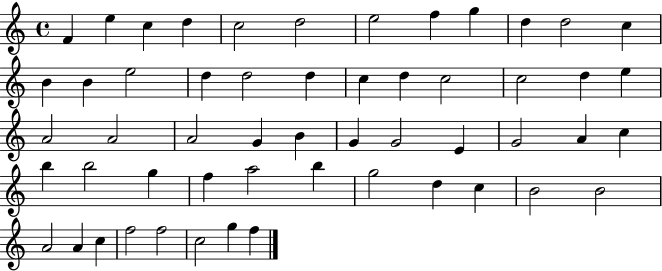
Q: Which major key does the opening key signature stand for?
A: C major